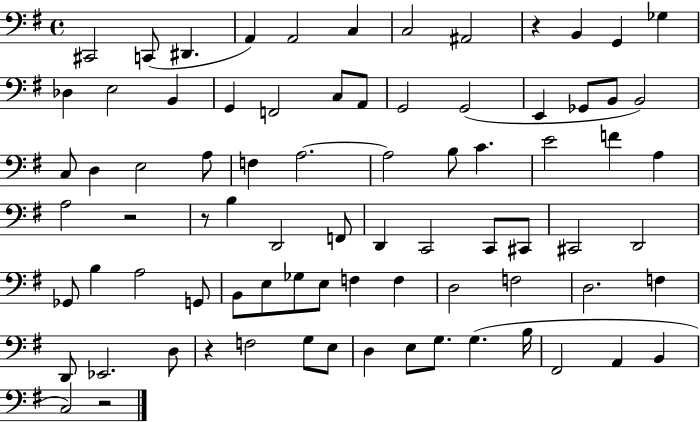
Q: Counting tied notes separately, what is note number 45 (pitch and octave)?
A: C#2